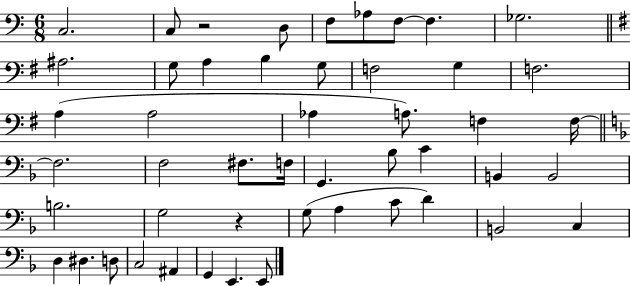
C3/h. C3/e R/h D3/e F3/e Ab3/e F3/e F3/q. Gb3/h. A#3/h. G3/e A3/q B3/q G3/e F3/h G3/q F3/h. A3/q A3/h Ab3/q A3/e. F3/q F3/s F3/h. F3/h F#3/e. F3/s G2/q. Bb3/e C4/q B2/q B2/h B3/h. G3/h R/q G3/e A3/q C4/e D4/q B2/h C3/q D3/q D#3/q. D3/e C3/h A#2/q G2/q E2/q. E2/e